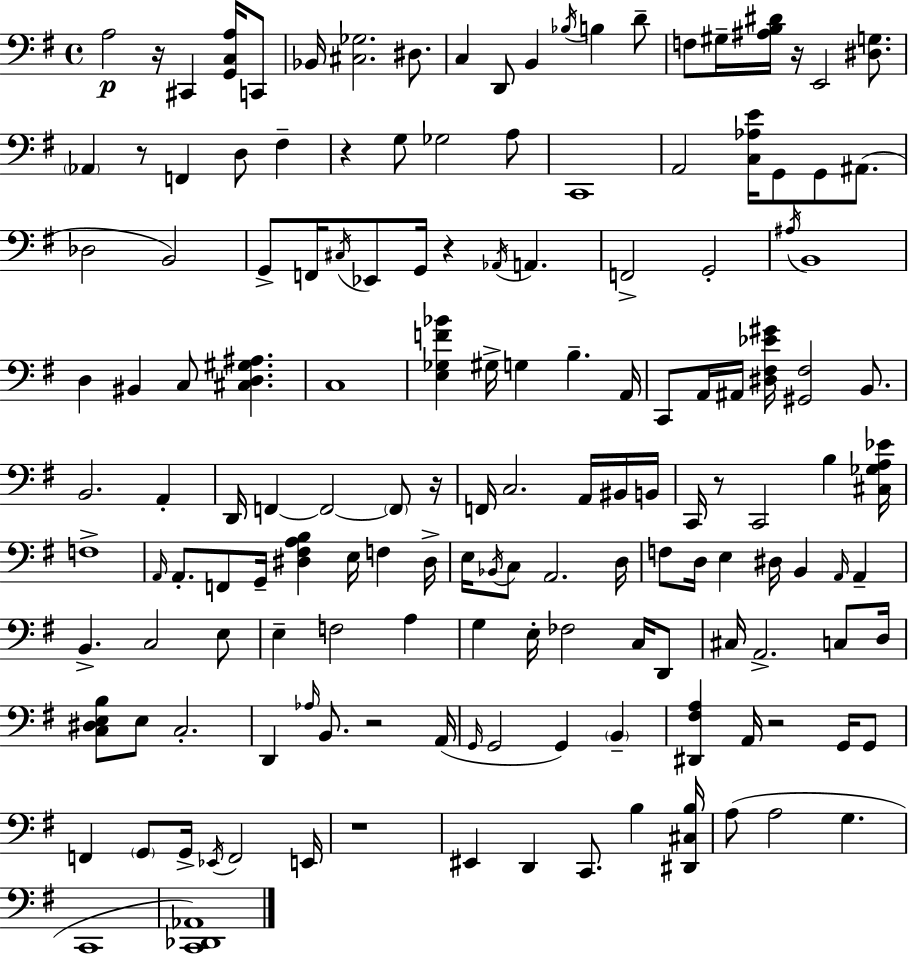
A3/h R/s C#2/q [G2,C3,A3]/s C2/e Bb2/s [C#3,Gb3]/h. D#3/e. C3/q D2/e B2/q {Bb3/s} B3/q D4/e F3/e G#3/s [A#3,B3,D#4]/s R/s E2/h [D#3,G3]/e. Ab2/q R/e F2/q D3/e F#3/q R/q G3/e Gb3/h A3/e C2/w A2/h [C3,Ab3,E4]/s G2/e G2/e A#2/e. Db3/h B2/h G2/e F2/s {C#3/s} Eb2/e G2/s R/q {Ab2/s} A2/q. F2/h G2/h {A#3/s} B2/w D3/q B#2/q C3/e [C#3,D3,G#3,A#3]/q. C3/w [E3,Gb3,F4,Bb4]/q G#3/s G3/q B3/q. A2/s C2/e A2/s A#2/s [D#3,F#3,Eb4,G#4]/s [G#2,F#3]/h B2/e. B2/h. A2/q D2/s F2/q F2/h F2/e R/s F2/s C3/h. A2/s B#2/s B2/s C2/s R/e C2/h B3/q [C#3,Gb3,A3,Eb4]/s F3/w {A2/s} A2/e. F2/e G2/s [D#3,F#3,A3,B3]/q E3/s F3/q D#3/s E3/s {Bb2/s} C3/e A2/h. D3/s F3/e D3/s E3/q D#3/s B2/q {A2/s} A2/q B2/q. C3/h E3/e E3/q F3/h A3/q G3/q E3/s Fb3/h C3/s D2/e C#3/s A2/h. C3/e D3/s [C3,D#3,E3,B3]/e E3/e C3/h. D2/q {Ab3/s} B2/e. R/h A2/s {G2/s} G2/h G2/q B2/q [D#2,F#3,A3]/q A2/s R/h G2/s G2/e F2/q G2/e G2/s {Eb2/s} F2/h E2/s R/w E#2/q D2/q C2/e. B3/q [D#2,C#3,B3]/s A3/e A3/h G3/q. C2/w [C2,Db2,Ab2]/w